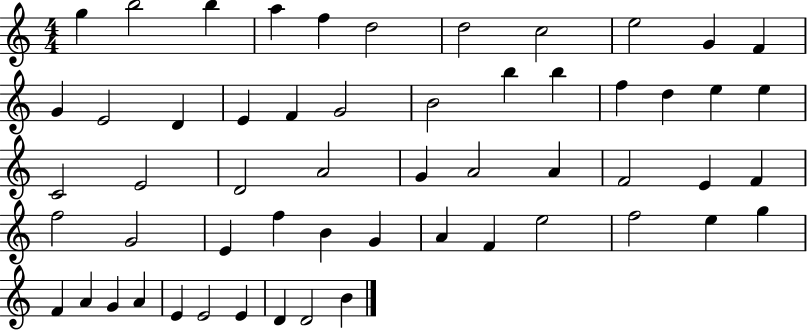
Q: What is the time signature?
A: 4/4